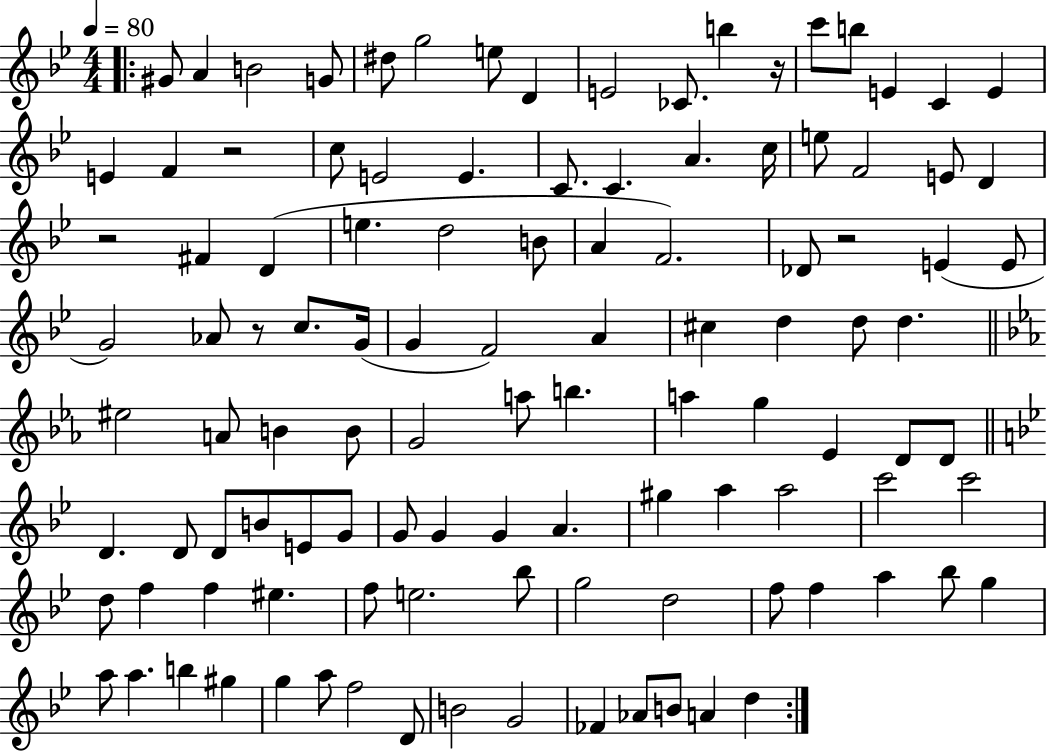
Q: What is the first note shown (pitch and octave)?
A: G#4